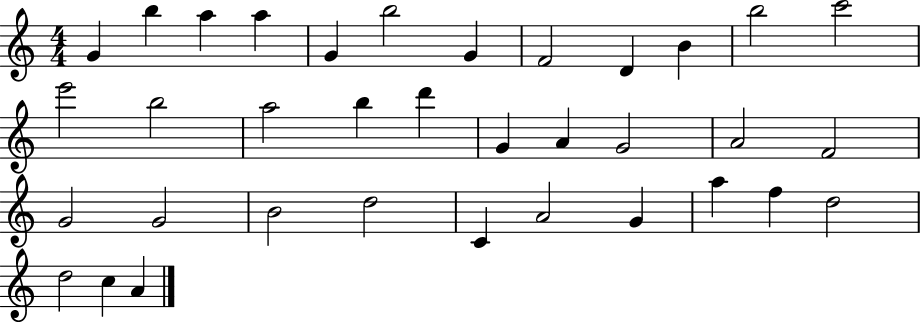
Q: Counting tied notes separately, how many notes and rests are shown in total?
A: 35